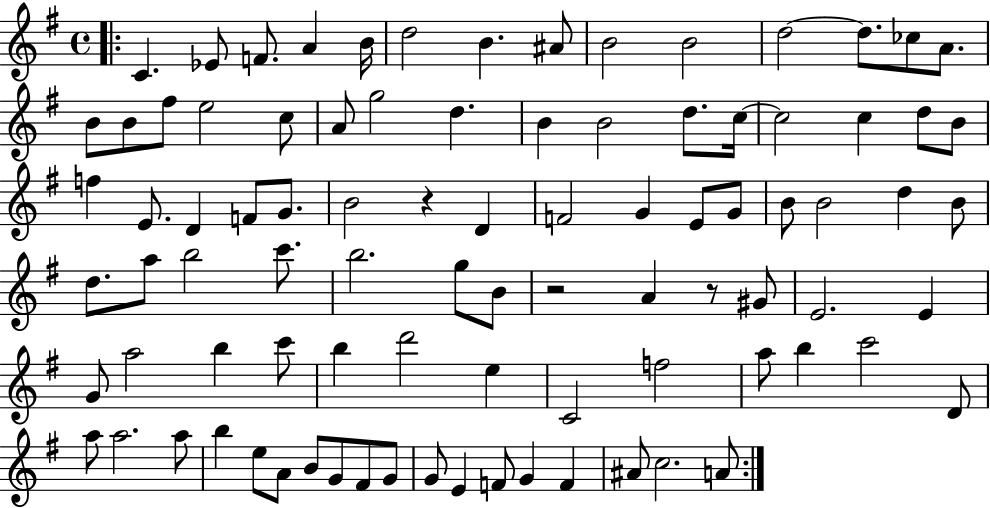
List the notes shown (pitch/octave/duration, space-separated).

C4/q. Eb4/e F4/e. A4/q B4/s D5/h B4/q. A#4/e B4/h B4/h D5/h D5/e. Cb5/e A4/e. B4/e B4/e F#5/e E5/h C5/e A4/e G5/h D5/q. B4/q B4/h D5/e. C5/s C5/h C5/q D5/e B4/e F5/q E4/e. D4/q F4/e G4/e. B4/h R/q D4/q F4/h G4/q E4/e G4/e B4/e B4/h D5/q B4/e D5/e. A5/e B5/h C6/e. B5/h. G5/e B4/e R/h A4/q R/e G#4/e E4/h. E4/q G4/e A5/h B5/q C6/e B5/q D6/h E5/q C4/h F5/h A5/e B5/q C6/h D4/e A5/e A5/h. A5/e B5/q E5/e A4/e B4/e G4/e F#4/e G4/e G4/e E4/q F4/e G4/q F4/q A#4/e C5/h. A4/e